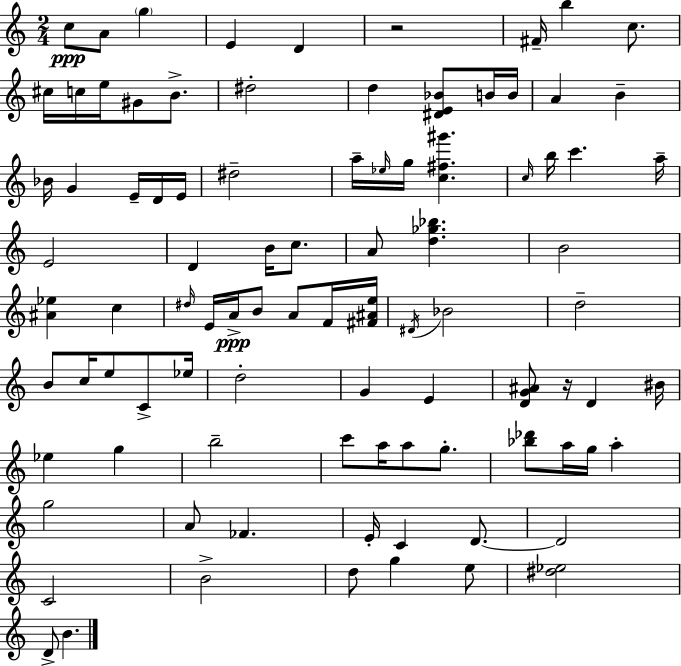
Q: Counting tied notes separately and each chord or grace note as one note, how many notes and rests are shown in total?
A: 92